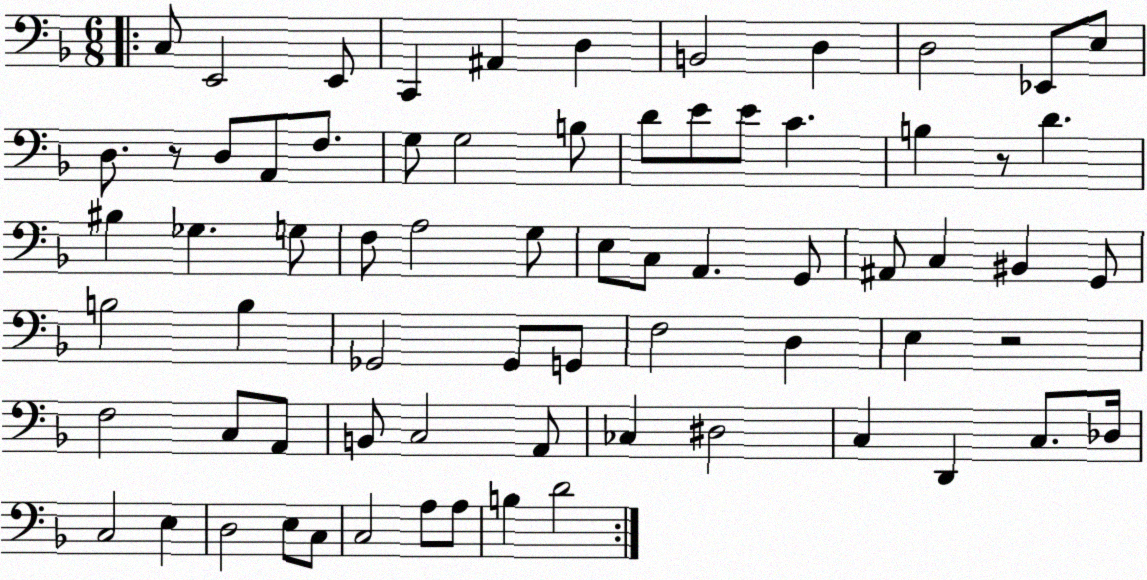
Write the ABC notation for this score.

X:1
T:
M:6/8
L:1/8
K:F clef=bass
|: C, E,,4 E,, | C,,2 ^A,,2 D,2 | =B,,4 D,2 | D,4 _E,, =E, |
D,3/2 z D, A,, F,3/2 | G, G,4 =B, | D E E C3 | =B,2 z D3 |
^B,2 _G,3 =G, | F, A,4 G, | E, C, A,,3 G,, | ^A,, C,2 ^B,,2 G,, |
=B,4 =B,2 | _G,,4 _G,, =G,, | F,4 D,2 | E,2 z4 |
F,4 C, A,, | =B,, C,4 A,, | _C,2 ^D,4 | C,2 D,,2 C,3/2 _D,/2 |
C,4 E,2 | D,4 E, C, | C,4 A, A, | =B,2 D4 :|